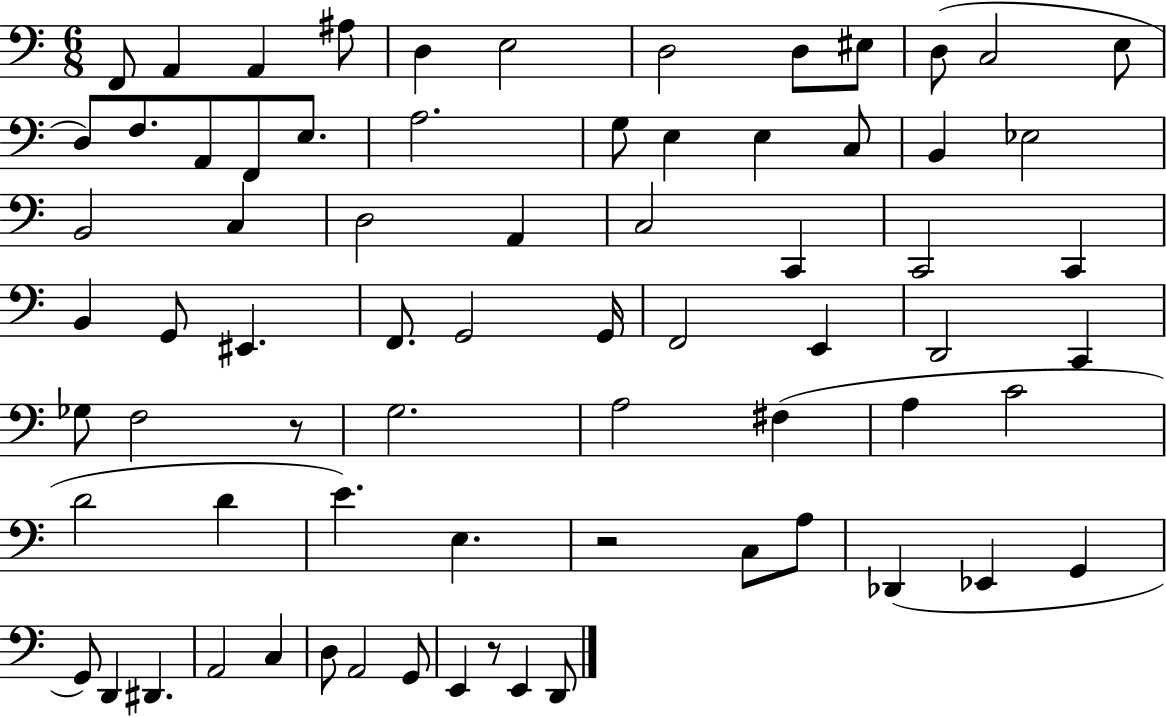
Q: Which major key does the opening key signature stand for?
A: C major